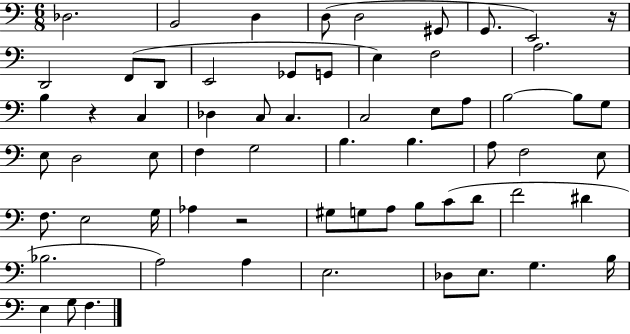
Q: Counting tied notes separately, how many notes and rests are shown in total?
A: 64